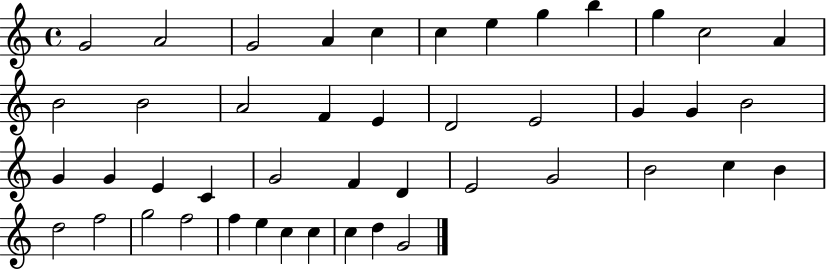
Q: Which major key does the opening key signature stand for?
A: C major